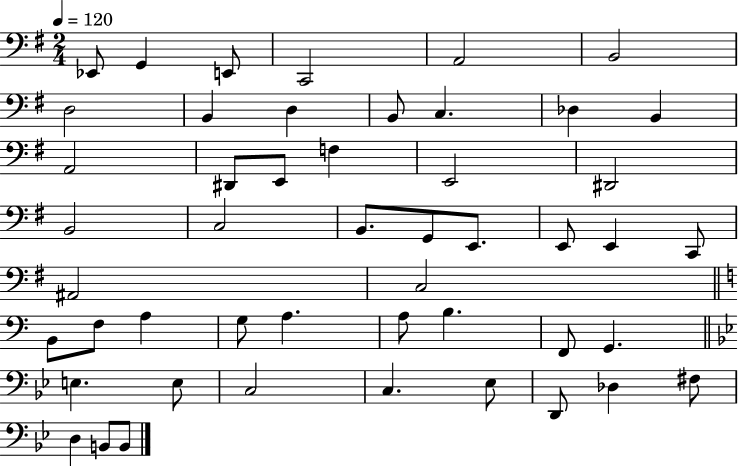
X:1
T:
M:2/4
L:1/8
Q:1/4=120
K:G clef=bass
_E,, G,,2 =E,, | C,,4 | A,,4 | B,,4 |
D,4 | B,,2 D,2 | B,, C,3 | _D,2 B,,2 |
A,,4 | ^D,, E,, =F,2 | E,,4 | ^D,,4 |
B,,4 | C,4 | B,,3/2 G,, E,,3/2 | E,, E,,2 C,, |
^A,,4 | C,4 ||
K:C clef=bass
B,, F, A,2 | G, A,3 | A, B,3 | F,, G,,3 ||
K:Bb clef=bass
=E,3 =E, | C,4 | C,3 E, | D,, _D,2 ^F, |
D,2 =B,, =B,, |]